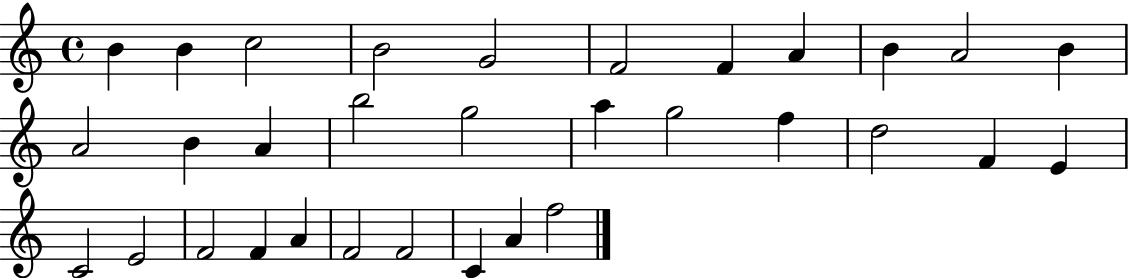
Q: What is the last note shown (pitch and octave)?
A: F5